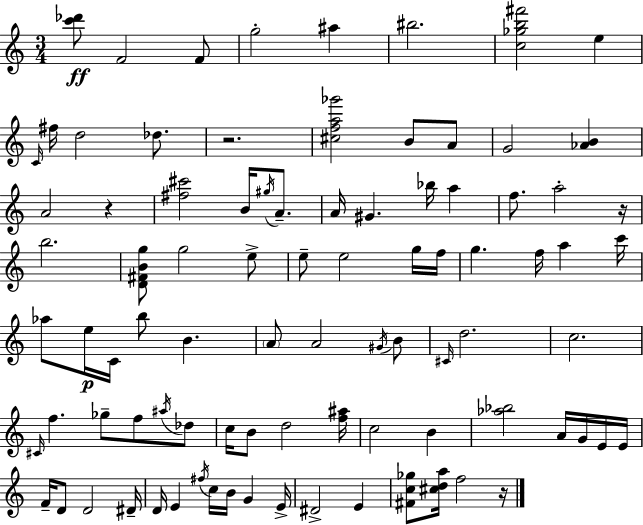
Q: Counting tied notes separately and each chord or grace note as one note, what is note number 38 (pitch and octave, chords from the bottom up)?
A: F5